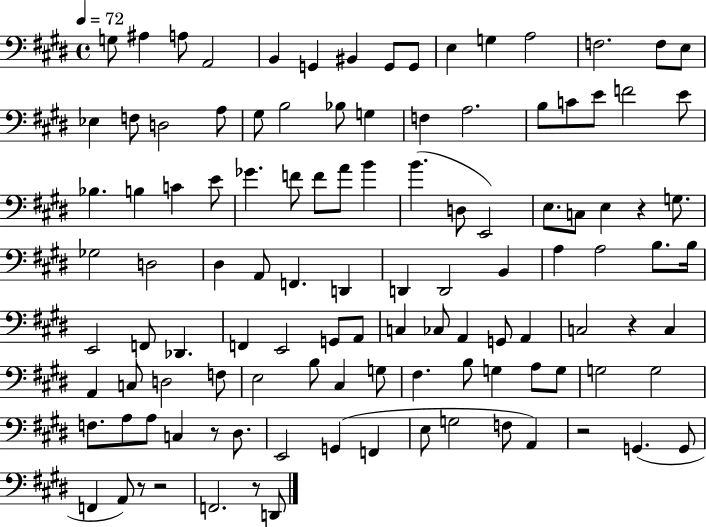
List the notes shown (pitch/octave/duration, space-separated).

G3/e A#3/q A3/e A2/h B2/q G2/q B#2/q G2/e G2/e E3/q G3/q A3/h F3/h. F3/e E3/e Eb3/q F3/e D3/h A3/e G#3/e B3/h Bb3/e G3/q F3/q A3/h. B3/e C4/e E4/e F4/h E4/e Bb3/q. B3/q C4/q E4/e Gb4/q. F4/e F4/e A4/e B4/q B4/q. D3/e E2/h E3/e. C3/e E3/q R/q G3/e. Gb3/h D3/h D#3/q A2/e F2/q. D2/q D2/q D2/h B2/q A3/q A3/h B3/e. B3/s E2/h F2/e Db2/q. F2/q E2/h G2/e A2/e C3/q Cb3/e A2/q G2/e A2/q C3/h R/q C3/q A2/q C3/e D3/h F3/e E3/h B3/e C#3/q G3/e F#3/q. B3/e G3/q A3/e G3/e G3/h G3/h F3/e. A3/e A3/e C3/q R/e D#3/e. E2/h G2/q F2/q E3/e G3/h F3/e A2/q R/h G2/q. G2/e F2/q A2/e R/e R/h F2/h. R/e D2/e